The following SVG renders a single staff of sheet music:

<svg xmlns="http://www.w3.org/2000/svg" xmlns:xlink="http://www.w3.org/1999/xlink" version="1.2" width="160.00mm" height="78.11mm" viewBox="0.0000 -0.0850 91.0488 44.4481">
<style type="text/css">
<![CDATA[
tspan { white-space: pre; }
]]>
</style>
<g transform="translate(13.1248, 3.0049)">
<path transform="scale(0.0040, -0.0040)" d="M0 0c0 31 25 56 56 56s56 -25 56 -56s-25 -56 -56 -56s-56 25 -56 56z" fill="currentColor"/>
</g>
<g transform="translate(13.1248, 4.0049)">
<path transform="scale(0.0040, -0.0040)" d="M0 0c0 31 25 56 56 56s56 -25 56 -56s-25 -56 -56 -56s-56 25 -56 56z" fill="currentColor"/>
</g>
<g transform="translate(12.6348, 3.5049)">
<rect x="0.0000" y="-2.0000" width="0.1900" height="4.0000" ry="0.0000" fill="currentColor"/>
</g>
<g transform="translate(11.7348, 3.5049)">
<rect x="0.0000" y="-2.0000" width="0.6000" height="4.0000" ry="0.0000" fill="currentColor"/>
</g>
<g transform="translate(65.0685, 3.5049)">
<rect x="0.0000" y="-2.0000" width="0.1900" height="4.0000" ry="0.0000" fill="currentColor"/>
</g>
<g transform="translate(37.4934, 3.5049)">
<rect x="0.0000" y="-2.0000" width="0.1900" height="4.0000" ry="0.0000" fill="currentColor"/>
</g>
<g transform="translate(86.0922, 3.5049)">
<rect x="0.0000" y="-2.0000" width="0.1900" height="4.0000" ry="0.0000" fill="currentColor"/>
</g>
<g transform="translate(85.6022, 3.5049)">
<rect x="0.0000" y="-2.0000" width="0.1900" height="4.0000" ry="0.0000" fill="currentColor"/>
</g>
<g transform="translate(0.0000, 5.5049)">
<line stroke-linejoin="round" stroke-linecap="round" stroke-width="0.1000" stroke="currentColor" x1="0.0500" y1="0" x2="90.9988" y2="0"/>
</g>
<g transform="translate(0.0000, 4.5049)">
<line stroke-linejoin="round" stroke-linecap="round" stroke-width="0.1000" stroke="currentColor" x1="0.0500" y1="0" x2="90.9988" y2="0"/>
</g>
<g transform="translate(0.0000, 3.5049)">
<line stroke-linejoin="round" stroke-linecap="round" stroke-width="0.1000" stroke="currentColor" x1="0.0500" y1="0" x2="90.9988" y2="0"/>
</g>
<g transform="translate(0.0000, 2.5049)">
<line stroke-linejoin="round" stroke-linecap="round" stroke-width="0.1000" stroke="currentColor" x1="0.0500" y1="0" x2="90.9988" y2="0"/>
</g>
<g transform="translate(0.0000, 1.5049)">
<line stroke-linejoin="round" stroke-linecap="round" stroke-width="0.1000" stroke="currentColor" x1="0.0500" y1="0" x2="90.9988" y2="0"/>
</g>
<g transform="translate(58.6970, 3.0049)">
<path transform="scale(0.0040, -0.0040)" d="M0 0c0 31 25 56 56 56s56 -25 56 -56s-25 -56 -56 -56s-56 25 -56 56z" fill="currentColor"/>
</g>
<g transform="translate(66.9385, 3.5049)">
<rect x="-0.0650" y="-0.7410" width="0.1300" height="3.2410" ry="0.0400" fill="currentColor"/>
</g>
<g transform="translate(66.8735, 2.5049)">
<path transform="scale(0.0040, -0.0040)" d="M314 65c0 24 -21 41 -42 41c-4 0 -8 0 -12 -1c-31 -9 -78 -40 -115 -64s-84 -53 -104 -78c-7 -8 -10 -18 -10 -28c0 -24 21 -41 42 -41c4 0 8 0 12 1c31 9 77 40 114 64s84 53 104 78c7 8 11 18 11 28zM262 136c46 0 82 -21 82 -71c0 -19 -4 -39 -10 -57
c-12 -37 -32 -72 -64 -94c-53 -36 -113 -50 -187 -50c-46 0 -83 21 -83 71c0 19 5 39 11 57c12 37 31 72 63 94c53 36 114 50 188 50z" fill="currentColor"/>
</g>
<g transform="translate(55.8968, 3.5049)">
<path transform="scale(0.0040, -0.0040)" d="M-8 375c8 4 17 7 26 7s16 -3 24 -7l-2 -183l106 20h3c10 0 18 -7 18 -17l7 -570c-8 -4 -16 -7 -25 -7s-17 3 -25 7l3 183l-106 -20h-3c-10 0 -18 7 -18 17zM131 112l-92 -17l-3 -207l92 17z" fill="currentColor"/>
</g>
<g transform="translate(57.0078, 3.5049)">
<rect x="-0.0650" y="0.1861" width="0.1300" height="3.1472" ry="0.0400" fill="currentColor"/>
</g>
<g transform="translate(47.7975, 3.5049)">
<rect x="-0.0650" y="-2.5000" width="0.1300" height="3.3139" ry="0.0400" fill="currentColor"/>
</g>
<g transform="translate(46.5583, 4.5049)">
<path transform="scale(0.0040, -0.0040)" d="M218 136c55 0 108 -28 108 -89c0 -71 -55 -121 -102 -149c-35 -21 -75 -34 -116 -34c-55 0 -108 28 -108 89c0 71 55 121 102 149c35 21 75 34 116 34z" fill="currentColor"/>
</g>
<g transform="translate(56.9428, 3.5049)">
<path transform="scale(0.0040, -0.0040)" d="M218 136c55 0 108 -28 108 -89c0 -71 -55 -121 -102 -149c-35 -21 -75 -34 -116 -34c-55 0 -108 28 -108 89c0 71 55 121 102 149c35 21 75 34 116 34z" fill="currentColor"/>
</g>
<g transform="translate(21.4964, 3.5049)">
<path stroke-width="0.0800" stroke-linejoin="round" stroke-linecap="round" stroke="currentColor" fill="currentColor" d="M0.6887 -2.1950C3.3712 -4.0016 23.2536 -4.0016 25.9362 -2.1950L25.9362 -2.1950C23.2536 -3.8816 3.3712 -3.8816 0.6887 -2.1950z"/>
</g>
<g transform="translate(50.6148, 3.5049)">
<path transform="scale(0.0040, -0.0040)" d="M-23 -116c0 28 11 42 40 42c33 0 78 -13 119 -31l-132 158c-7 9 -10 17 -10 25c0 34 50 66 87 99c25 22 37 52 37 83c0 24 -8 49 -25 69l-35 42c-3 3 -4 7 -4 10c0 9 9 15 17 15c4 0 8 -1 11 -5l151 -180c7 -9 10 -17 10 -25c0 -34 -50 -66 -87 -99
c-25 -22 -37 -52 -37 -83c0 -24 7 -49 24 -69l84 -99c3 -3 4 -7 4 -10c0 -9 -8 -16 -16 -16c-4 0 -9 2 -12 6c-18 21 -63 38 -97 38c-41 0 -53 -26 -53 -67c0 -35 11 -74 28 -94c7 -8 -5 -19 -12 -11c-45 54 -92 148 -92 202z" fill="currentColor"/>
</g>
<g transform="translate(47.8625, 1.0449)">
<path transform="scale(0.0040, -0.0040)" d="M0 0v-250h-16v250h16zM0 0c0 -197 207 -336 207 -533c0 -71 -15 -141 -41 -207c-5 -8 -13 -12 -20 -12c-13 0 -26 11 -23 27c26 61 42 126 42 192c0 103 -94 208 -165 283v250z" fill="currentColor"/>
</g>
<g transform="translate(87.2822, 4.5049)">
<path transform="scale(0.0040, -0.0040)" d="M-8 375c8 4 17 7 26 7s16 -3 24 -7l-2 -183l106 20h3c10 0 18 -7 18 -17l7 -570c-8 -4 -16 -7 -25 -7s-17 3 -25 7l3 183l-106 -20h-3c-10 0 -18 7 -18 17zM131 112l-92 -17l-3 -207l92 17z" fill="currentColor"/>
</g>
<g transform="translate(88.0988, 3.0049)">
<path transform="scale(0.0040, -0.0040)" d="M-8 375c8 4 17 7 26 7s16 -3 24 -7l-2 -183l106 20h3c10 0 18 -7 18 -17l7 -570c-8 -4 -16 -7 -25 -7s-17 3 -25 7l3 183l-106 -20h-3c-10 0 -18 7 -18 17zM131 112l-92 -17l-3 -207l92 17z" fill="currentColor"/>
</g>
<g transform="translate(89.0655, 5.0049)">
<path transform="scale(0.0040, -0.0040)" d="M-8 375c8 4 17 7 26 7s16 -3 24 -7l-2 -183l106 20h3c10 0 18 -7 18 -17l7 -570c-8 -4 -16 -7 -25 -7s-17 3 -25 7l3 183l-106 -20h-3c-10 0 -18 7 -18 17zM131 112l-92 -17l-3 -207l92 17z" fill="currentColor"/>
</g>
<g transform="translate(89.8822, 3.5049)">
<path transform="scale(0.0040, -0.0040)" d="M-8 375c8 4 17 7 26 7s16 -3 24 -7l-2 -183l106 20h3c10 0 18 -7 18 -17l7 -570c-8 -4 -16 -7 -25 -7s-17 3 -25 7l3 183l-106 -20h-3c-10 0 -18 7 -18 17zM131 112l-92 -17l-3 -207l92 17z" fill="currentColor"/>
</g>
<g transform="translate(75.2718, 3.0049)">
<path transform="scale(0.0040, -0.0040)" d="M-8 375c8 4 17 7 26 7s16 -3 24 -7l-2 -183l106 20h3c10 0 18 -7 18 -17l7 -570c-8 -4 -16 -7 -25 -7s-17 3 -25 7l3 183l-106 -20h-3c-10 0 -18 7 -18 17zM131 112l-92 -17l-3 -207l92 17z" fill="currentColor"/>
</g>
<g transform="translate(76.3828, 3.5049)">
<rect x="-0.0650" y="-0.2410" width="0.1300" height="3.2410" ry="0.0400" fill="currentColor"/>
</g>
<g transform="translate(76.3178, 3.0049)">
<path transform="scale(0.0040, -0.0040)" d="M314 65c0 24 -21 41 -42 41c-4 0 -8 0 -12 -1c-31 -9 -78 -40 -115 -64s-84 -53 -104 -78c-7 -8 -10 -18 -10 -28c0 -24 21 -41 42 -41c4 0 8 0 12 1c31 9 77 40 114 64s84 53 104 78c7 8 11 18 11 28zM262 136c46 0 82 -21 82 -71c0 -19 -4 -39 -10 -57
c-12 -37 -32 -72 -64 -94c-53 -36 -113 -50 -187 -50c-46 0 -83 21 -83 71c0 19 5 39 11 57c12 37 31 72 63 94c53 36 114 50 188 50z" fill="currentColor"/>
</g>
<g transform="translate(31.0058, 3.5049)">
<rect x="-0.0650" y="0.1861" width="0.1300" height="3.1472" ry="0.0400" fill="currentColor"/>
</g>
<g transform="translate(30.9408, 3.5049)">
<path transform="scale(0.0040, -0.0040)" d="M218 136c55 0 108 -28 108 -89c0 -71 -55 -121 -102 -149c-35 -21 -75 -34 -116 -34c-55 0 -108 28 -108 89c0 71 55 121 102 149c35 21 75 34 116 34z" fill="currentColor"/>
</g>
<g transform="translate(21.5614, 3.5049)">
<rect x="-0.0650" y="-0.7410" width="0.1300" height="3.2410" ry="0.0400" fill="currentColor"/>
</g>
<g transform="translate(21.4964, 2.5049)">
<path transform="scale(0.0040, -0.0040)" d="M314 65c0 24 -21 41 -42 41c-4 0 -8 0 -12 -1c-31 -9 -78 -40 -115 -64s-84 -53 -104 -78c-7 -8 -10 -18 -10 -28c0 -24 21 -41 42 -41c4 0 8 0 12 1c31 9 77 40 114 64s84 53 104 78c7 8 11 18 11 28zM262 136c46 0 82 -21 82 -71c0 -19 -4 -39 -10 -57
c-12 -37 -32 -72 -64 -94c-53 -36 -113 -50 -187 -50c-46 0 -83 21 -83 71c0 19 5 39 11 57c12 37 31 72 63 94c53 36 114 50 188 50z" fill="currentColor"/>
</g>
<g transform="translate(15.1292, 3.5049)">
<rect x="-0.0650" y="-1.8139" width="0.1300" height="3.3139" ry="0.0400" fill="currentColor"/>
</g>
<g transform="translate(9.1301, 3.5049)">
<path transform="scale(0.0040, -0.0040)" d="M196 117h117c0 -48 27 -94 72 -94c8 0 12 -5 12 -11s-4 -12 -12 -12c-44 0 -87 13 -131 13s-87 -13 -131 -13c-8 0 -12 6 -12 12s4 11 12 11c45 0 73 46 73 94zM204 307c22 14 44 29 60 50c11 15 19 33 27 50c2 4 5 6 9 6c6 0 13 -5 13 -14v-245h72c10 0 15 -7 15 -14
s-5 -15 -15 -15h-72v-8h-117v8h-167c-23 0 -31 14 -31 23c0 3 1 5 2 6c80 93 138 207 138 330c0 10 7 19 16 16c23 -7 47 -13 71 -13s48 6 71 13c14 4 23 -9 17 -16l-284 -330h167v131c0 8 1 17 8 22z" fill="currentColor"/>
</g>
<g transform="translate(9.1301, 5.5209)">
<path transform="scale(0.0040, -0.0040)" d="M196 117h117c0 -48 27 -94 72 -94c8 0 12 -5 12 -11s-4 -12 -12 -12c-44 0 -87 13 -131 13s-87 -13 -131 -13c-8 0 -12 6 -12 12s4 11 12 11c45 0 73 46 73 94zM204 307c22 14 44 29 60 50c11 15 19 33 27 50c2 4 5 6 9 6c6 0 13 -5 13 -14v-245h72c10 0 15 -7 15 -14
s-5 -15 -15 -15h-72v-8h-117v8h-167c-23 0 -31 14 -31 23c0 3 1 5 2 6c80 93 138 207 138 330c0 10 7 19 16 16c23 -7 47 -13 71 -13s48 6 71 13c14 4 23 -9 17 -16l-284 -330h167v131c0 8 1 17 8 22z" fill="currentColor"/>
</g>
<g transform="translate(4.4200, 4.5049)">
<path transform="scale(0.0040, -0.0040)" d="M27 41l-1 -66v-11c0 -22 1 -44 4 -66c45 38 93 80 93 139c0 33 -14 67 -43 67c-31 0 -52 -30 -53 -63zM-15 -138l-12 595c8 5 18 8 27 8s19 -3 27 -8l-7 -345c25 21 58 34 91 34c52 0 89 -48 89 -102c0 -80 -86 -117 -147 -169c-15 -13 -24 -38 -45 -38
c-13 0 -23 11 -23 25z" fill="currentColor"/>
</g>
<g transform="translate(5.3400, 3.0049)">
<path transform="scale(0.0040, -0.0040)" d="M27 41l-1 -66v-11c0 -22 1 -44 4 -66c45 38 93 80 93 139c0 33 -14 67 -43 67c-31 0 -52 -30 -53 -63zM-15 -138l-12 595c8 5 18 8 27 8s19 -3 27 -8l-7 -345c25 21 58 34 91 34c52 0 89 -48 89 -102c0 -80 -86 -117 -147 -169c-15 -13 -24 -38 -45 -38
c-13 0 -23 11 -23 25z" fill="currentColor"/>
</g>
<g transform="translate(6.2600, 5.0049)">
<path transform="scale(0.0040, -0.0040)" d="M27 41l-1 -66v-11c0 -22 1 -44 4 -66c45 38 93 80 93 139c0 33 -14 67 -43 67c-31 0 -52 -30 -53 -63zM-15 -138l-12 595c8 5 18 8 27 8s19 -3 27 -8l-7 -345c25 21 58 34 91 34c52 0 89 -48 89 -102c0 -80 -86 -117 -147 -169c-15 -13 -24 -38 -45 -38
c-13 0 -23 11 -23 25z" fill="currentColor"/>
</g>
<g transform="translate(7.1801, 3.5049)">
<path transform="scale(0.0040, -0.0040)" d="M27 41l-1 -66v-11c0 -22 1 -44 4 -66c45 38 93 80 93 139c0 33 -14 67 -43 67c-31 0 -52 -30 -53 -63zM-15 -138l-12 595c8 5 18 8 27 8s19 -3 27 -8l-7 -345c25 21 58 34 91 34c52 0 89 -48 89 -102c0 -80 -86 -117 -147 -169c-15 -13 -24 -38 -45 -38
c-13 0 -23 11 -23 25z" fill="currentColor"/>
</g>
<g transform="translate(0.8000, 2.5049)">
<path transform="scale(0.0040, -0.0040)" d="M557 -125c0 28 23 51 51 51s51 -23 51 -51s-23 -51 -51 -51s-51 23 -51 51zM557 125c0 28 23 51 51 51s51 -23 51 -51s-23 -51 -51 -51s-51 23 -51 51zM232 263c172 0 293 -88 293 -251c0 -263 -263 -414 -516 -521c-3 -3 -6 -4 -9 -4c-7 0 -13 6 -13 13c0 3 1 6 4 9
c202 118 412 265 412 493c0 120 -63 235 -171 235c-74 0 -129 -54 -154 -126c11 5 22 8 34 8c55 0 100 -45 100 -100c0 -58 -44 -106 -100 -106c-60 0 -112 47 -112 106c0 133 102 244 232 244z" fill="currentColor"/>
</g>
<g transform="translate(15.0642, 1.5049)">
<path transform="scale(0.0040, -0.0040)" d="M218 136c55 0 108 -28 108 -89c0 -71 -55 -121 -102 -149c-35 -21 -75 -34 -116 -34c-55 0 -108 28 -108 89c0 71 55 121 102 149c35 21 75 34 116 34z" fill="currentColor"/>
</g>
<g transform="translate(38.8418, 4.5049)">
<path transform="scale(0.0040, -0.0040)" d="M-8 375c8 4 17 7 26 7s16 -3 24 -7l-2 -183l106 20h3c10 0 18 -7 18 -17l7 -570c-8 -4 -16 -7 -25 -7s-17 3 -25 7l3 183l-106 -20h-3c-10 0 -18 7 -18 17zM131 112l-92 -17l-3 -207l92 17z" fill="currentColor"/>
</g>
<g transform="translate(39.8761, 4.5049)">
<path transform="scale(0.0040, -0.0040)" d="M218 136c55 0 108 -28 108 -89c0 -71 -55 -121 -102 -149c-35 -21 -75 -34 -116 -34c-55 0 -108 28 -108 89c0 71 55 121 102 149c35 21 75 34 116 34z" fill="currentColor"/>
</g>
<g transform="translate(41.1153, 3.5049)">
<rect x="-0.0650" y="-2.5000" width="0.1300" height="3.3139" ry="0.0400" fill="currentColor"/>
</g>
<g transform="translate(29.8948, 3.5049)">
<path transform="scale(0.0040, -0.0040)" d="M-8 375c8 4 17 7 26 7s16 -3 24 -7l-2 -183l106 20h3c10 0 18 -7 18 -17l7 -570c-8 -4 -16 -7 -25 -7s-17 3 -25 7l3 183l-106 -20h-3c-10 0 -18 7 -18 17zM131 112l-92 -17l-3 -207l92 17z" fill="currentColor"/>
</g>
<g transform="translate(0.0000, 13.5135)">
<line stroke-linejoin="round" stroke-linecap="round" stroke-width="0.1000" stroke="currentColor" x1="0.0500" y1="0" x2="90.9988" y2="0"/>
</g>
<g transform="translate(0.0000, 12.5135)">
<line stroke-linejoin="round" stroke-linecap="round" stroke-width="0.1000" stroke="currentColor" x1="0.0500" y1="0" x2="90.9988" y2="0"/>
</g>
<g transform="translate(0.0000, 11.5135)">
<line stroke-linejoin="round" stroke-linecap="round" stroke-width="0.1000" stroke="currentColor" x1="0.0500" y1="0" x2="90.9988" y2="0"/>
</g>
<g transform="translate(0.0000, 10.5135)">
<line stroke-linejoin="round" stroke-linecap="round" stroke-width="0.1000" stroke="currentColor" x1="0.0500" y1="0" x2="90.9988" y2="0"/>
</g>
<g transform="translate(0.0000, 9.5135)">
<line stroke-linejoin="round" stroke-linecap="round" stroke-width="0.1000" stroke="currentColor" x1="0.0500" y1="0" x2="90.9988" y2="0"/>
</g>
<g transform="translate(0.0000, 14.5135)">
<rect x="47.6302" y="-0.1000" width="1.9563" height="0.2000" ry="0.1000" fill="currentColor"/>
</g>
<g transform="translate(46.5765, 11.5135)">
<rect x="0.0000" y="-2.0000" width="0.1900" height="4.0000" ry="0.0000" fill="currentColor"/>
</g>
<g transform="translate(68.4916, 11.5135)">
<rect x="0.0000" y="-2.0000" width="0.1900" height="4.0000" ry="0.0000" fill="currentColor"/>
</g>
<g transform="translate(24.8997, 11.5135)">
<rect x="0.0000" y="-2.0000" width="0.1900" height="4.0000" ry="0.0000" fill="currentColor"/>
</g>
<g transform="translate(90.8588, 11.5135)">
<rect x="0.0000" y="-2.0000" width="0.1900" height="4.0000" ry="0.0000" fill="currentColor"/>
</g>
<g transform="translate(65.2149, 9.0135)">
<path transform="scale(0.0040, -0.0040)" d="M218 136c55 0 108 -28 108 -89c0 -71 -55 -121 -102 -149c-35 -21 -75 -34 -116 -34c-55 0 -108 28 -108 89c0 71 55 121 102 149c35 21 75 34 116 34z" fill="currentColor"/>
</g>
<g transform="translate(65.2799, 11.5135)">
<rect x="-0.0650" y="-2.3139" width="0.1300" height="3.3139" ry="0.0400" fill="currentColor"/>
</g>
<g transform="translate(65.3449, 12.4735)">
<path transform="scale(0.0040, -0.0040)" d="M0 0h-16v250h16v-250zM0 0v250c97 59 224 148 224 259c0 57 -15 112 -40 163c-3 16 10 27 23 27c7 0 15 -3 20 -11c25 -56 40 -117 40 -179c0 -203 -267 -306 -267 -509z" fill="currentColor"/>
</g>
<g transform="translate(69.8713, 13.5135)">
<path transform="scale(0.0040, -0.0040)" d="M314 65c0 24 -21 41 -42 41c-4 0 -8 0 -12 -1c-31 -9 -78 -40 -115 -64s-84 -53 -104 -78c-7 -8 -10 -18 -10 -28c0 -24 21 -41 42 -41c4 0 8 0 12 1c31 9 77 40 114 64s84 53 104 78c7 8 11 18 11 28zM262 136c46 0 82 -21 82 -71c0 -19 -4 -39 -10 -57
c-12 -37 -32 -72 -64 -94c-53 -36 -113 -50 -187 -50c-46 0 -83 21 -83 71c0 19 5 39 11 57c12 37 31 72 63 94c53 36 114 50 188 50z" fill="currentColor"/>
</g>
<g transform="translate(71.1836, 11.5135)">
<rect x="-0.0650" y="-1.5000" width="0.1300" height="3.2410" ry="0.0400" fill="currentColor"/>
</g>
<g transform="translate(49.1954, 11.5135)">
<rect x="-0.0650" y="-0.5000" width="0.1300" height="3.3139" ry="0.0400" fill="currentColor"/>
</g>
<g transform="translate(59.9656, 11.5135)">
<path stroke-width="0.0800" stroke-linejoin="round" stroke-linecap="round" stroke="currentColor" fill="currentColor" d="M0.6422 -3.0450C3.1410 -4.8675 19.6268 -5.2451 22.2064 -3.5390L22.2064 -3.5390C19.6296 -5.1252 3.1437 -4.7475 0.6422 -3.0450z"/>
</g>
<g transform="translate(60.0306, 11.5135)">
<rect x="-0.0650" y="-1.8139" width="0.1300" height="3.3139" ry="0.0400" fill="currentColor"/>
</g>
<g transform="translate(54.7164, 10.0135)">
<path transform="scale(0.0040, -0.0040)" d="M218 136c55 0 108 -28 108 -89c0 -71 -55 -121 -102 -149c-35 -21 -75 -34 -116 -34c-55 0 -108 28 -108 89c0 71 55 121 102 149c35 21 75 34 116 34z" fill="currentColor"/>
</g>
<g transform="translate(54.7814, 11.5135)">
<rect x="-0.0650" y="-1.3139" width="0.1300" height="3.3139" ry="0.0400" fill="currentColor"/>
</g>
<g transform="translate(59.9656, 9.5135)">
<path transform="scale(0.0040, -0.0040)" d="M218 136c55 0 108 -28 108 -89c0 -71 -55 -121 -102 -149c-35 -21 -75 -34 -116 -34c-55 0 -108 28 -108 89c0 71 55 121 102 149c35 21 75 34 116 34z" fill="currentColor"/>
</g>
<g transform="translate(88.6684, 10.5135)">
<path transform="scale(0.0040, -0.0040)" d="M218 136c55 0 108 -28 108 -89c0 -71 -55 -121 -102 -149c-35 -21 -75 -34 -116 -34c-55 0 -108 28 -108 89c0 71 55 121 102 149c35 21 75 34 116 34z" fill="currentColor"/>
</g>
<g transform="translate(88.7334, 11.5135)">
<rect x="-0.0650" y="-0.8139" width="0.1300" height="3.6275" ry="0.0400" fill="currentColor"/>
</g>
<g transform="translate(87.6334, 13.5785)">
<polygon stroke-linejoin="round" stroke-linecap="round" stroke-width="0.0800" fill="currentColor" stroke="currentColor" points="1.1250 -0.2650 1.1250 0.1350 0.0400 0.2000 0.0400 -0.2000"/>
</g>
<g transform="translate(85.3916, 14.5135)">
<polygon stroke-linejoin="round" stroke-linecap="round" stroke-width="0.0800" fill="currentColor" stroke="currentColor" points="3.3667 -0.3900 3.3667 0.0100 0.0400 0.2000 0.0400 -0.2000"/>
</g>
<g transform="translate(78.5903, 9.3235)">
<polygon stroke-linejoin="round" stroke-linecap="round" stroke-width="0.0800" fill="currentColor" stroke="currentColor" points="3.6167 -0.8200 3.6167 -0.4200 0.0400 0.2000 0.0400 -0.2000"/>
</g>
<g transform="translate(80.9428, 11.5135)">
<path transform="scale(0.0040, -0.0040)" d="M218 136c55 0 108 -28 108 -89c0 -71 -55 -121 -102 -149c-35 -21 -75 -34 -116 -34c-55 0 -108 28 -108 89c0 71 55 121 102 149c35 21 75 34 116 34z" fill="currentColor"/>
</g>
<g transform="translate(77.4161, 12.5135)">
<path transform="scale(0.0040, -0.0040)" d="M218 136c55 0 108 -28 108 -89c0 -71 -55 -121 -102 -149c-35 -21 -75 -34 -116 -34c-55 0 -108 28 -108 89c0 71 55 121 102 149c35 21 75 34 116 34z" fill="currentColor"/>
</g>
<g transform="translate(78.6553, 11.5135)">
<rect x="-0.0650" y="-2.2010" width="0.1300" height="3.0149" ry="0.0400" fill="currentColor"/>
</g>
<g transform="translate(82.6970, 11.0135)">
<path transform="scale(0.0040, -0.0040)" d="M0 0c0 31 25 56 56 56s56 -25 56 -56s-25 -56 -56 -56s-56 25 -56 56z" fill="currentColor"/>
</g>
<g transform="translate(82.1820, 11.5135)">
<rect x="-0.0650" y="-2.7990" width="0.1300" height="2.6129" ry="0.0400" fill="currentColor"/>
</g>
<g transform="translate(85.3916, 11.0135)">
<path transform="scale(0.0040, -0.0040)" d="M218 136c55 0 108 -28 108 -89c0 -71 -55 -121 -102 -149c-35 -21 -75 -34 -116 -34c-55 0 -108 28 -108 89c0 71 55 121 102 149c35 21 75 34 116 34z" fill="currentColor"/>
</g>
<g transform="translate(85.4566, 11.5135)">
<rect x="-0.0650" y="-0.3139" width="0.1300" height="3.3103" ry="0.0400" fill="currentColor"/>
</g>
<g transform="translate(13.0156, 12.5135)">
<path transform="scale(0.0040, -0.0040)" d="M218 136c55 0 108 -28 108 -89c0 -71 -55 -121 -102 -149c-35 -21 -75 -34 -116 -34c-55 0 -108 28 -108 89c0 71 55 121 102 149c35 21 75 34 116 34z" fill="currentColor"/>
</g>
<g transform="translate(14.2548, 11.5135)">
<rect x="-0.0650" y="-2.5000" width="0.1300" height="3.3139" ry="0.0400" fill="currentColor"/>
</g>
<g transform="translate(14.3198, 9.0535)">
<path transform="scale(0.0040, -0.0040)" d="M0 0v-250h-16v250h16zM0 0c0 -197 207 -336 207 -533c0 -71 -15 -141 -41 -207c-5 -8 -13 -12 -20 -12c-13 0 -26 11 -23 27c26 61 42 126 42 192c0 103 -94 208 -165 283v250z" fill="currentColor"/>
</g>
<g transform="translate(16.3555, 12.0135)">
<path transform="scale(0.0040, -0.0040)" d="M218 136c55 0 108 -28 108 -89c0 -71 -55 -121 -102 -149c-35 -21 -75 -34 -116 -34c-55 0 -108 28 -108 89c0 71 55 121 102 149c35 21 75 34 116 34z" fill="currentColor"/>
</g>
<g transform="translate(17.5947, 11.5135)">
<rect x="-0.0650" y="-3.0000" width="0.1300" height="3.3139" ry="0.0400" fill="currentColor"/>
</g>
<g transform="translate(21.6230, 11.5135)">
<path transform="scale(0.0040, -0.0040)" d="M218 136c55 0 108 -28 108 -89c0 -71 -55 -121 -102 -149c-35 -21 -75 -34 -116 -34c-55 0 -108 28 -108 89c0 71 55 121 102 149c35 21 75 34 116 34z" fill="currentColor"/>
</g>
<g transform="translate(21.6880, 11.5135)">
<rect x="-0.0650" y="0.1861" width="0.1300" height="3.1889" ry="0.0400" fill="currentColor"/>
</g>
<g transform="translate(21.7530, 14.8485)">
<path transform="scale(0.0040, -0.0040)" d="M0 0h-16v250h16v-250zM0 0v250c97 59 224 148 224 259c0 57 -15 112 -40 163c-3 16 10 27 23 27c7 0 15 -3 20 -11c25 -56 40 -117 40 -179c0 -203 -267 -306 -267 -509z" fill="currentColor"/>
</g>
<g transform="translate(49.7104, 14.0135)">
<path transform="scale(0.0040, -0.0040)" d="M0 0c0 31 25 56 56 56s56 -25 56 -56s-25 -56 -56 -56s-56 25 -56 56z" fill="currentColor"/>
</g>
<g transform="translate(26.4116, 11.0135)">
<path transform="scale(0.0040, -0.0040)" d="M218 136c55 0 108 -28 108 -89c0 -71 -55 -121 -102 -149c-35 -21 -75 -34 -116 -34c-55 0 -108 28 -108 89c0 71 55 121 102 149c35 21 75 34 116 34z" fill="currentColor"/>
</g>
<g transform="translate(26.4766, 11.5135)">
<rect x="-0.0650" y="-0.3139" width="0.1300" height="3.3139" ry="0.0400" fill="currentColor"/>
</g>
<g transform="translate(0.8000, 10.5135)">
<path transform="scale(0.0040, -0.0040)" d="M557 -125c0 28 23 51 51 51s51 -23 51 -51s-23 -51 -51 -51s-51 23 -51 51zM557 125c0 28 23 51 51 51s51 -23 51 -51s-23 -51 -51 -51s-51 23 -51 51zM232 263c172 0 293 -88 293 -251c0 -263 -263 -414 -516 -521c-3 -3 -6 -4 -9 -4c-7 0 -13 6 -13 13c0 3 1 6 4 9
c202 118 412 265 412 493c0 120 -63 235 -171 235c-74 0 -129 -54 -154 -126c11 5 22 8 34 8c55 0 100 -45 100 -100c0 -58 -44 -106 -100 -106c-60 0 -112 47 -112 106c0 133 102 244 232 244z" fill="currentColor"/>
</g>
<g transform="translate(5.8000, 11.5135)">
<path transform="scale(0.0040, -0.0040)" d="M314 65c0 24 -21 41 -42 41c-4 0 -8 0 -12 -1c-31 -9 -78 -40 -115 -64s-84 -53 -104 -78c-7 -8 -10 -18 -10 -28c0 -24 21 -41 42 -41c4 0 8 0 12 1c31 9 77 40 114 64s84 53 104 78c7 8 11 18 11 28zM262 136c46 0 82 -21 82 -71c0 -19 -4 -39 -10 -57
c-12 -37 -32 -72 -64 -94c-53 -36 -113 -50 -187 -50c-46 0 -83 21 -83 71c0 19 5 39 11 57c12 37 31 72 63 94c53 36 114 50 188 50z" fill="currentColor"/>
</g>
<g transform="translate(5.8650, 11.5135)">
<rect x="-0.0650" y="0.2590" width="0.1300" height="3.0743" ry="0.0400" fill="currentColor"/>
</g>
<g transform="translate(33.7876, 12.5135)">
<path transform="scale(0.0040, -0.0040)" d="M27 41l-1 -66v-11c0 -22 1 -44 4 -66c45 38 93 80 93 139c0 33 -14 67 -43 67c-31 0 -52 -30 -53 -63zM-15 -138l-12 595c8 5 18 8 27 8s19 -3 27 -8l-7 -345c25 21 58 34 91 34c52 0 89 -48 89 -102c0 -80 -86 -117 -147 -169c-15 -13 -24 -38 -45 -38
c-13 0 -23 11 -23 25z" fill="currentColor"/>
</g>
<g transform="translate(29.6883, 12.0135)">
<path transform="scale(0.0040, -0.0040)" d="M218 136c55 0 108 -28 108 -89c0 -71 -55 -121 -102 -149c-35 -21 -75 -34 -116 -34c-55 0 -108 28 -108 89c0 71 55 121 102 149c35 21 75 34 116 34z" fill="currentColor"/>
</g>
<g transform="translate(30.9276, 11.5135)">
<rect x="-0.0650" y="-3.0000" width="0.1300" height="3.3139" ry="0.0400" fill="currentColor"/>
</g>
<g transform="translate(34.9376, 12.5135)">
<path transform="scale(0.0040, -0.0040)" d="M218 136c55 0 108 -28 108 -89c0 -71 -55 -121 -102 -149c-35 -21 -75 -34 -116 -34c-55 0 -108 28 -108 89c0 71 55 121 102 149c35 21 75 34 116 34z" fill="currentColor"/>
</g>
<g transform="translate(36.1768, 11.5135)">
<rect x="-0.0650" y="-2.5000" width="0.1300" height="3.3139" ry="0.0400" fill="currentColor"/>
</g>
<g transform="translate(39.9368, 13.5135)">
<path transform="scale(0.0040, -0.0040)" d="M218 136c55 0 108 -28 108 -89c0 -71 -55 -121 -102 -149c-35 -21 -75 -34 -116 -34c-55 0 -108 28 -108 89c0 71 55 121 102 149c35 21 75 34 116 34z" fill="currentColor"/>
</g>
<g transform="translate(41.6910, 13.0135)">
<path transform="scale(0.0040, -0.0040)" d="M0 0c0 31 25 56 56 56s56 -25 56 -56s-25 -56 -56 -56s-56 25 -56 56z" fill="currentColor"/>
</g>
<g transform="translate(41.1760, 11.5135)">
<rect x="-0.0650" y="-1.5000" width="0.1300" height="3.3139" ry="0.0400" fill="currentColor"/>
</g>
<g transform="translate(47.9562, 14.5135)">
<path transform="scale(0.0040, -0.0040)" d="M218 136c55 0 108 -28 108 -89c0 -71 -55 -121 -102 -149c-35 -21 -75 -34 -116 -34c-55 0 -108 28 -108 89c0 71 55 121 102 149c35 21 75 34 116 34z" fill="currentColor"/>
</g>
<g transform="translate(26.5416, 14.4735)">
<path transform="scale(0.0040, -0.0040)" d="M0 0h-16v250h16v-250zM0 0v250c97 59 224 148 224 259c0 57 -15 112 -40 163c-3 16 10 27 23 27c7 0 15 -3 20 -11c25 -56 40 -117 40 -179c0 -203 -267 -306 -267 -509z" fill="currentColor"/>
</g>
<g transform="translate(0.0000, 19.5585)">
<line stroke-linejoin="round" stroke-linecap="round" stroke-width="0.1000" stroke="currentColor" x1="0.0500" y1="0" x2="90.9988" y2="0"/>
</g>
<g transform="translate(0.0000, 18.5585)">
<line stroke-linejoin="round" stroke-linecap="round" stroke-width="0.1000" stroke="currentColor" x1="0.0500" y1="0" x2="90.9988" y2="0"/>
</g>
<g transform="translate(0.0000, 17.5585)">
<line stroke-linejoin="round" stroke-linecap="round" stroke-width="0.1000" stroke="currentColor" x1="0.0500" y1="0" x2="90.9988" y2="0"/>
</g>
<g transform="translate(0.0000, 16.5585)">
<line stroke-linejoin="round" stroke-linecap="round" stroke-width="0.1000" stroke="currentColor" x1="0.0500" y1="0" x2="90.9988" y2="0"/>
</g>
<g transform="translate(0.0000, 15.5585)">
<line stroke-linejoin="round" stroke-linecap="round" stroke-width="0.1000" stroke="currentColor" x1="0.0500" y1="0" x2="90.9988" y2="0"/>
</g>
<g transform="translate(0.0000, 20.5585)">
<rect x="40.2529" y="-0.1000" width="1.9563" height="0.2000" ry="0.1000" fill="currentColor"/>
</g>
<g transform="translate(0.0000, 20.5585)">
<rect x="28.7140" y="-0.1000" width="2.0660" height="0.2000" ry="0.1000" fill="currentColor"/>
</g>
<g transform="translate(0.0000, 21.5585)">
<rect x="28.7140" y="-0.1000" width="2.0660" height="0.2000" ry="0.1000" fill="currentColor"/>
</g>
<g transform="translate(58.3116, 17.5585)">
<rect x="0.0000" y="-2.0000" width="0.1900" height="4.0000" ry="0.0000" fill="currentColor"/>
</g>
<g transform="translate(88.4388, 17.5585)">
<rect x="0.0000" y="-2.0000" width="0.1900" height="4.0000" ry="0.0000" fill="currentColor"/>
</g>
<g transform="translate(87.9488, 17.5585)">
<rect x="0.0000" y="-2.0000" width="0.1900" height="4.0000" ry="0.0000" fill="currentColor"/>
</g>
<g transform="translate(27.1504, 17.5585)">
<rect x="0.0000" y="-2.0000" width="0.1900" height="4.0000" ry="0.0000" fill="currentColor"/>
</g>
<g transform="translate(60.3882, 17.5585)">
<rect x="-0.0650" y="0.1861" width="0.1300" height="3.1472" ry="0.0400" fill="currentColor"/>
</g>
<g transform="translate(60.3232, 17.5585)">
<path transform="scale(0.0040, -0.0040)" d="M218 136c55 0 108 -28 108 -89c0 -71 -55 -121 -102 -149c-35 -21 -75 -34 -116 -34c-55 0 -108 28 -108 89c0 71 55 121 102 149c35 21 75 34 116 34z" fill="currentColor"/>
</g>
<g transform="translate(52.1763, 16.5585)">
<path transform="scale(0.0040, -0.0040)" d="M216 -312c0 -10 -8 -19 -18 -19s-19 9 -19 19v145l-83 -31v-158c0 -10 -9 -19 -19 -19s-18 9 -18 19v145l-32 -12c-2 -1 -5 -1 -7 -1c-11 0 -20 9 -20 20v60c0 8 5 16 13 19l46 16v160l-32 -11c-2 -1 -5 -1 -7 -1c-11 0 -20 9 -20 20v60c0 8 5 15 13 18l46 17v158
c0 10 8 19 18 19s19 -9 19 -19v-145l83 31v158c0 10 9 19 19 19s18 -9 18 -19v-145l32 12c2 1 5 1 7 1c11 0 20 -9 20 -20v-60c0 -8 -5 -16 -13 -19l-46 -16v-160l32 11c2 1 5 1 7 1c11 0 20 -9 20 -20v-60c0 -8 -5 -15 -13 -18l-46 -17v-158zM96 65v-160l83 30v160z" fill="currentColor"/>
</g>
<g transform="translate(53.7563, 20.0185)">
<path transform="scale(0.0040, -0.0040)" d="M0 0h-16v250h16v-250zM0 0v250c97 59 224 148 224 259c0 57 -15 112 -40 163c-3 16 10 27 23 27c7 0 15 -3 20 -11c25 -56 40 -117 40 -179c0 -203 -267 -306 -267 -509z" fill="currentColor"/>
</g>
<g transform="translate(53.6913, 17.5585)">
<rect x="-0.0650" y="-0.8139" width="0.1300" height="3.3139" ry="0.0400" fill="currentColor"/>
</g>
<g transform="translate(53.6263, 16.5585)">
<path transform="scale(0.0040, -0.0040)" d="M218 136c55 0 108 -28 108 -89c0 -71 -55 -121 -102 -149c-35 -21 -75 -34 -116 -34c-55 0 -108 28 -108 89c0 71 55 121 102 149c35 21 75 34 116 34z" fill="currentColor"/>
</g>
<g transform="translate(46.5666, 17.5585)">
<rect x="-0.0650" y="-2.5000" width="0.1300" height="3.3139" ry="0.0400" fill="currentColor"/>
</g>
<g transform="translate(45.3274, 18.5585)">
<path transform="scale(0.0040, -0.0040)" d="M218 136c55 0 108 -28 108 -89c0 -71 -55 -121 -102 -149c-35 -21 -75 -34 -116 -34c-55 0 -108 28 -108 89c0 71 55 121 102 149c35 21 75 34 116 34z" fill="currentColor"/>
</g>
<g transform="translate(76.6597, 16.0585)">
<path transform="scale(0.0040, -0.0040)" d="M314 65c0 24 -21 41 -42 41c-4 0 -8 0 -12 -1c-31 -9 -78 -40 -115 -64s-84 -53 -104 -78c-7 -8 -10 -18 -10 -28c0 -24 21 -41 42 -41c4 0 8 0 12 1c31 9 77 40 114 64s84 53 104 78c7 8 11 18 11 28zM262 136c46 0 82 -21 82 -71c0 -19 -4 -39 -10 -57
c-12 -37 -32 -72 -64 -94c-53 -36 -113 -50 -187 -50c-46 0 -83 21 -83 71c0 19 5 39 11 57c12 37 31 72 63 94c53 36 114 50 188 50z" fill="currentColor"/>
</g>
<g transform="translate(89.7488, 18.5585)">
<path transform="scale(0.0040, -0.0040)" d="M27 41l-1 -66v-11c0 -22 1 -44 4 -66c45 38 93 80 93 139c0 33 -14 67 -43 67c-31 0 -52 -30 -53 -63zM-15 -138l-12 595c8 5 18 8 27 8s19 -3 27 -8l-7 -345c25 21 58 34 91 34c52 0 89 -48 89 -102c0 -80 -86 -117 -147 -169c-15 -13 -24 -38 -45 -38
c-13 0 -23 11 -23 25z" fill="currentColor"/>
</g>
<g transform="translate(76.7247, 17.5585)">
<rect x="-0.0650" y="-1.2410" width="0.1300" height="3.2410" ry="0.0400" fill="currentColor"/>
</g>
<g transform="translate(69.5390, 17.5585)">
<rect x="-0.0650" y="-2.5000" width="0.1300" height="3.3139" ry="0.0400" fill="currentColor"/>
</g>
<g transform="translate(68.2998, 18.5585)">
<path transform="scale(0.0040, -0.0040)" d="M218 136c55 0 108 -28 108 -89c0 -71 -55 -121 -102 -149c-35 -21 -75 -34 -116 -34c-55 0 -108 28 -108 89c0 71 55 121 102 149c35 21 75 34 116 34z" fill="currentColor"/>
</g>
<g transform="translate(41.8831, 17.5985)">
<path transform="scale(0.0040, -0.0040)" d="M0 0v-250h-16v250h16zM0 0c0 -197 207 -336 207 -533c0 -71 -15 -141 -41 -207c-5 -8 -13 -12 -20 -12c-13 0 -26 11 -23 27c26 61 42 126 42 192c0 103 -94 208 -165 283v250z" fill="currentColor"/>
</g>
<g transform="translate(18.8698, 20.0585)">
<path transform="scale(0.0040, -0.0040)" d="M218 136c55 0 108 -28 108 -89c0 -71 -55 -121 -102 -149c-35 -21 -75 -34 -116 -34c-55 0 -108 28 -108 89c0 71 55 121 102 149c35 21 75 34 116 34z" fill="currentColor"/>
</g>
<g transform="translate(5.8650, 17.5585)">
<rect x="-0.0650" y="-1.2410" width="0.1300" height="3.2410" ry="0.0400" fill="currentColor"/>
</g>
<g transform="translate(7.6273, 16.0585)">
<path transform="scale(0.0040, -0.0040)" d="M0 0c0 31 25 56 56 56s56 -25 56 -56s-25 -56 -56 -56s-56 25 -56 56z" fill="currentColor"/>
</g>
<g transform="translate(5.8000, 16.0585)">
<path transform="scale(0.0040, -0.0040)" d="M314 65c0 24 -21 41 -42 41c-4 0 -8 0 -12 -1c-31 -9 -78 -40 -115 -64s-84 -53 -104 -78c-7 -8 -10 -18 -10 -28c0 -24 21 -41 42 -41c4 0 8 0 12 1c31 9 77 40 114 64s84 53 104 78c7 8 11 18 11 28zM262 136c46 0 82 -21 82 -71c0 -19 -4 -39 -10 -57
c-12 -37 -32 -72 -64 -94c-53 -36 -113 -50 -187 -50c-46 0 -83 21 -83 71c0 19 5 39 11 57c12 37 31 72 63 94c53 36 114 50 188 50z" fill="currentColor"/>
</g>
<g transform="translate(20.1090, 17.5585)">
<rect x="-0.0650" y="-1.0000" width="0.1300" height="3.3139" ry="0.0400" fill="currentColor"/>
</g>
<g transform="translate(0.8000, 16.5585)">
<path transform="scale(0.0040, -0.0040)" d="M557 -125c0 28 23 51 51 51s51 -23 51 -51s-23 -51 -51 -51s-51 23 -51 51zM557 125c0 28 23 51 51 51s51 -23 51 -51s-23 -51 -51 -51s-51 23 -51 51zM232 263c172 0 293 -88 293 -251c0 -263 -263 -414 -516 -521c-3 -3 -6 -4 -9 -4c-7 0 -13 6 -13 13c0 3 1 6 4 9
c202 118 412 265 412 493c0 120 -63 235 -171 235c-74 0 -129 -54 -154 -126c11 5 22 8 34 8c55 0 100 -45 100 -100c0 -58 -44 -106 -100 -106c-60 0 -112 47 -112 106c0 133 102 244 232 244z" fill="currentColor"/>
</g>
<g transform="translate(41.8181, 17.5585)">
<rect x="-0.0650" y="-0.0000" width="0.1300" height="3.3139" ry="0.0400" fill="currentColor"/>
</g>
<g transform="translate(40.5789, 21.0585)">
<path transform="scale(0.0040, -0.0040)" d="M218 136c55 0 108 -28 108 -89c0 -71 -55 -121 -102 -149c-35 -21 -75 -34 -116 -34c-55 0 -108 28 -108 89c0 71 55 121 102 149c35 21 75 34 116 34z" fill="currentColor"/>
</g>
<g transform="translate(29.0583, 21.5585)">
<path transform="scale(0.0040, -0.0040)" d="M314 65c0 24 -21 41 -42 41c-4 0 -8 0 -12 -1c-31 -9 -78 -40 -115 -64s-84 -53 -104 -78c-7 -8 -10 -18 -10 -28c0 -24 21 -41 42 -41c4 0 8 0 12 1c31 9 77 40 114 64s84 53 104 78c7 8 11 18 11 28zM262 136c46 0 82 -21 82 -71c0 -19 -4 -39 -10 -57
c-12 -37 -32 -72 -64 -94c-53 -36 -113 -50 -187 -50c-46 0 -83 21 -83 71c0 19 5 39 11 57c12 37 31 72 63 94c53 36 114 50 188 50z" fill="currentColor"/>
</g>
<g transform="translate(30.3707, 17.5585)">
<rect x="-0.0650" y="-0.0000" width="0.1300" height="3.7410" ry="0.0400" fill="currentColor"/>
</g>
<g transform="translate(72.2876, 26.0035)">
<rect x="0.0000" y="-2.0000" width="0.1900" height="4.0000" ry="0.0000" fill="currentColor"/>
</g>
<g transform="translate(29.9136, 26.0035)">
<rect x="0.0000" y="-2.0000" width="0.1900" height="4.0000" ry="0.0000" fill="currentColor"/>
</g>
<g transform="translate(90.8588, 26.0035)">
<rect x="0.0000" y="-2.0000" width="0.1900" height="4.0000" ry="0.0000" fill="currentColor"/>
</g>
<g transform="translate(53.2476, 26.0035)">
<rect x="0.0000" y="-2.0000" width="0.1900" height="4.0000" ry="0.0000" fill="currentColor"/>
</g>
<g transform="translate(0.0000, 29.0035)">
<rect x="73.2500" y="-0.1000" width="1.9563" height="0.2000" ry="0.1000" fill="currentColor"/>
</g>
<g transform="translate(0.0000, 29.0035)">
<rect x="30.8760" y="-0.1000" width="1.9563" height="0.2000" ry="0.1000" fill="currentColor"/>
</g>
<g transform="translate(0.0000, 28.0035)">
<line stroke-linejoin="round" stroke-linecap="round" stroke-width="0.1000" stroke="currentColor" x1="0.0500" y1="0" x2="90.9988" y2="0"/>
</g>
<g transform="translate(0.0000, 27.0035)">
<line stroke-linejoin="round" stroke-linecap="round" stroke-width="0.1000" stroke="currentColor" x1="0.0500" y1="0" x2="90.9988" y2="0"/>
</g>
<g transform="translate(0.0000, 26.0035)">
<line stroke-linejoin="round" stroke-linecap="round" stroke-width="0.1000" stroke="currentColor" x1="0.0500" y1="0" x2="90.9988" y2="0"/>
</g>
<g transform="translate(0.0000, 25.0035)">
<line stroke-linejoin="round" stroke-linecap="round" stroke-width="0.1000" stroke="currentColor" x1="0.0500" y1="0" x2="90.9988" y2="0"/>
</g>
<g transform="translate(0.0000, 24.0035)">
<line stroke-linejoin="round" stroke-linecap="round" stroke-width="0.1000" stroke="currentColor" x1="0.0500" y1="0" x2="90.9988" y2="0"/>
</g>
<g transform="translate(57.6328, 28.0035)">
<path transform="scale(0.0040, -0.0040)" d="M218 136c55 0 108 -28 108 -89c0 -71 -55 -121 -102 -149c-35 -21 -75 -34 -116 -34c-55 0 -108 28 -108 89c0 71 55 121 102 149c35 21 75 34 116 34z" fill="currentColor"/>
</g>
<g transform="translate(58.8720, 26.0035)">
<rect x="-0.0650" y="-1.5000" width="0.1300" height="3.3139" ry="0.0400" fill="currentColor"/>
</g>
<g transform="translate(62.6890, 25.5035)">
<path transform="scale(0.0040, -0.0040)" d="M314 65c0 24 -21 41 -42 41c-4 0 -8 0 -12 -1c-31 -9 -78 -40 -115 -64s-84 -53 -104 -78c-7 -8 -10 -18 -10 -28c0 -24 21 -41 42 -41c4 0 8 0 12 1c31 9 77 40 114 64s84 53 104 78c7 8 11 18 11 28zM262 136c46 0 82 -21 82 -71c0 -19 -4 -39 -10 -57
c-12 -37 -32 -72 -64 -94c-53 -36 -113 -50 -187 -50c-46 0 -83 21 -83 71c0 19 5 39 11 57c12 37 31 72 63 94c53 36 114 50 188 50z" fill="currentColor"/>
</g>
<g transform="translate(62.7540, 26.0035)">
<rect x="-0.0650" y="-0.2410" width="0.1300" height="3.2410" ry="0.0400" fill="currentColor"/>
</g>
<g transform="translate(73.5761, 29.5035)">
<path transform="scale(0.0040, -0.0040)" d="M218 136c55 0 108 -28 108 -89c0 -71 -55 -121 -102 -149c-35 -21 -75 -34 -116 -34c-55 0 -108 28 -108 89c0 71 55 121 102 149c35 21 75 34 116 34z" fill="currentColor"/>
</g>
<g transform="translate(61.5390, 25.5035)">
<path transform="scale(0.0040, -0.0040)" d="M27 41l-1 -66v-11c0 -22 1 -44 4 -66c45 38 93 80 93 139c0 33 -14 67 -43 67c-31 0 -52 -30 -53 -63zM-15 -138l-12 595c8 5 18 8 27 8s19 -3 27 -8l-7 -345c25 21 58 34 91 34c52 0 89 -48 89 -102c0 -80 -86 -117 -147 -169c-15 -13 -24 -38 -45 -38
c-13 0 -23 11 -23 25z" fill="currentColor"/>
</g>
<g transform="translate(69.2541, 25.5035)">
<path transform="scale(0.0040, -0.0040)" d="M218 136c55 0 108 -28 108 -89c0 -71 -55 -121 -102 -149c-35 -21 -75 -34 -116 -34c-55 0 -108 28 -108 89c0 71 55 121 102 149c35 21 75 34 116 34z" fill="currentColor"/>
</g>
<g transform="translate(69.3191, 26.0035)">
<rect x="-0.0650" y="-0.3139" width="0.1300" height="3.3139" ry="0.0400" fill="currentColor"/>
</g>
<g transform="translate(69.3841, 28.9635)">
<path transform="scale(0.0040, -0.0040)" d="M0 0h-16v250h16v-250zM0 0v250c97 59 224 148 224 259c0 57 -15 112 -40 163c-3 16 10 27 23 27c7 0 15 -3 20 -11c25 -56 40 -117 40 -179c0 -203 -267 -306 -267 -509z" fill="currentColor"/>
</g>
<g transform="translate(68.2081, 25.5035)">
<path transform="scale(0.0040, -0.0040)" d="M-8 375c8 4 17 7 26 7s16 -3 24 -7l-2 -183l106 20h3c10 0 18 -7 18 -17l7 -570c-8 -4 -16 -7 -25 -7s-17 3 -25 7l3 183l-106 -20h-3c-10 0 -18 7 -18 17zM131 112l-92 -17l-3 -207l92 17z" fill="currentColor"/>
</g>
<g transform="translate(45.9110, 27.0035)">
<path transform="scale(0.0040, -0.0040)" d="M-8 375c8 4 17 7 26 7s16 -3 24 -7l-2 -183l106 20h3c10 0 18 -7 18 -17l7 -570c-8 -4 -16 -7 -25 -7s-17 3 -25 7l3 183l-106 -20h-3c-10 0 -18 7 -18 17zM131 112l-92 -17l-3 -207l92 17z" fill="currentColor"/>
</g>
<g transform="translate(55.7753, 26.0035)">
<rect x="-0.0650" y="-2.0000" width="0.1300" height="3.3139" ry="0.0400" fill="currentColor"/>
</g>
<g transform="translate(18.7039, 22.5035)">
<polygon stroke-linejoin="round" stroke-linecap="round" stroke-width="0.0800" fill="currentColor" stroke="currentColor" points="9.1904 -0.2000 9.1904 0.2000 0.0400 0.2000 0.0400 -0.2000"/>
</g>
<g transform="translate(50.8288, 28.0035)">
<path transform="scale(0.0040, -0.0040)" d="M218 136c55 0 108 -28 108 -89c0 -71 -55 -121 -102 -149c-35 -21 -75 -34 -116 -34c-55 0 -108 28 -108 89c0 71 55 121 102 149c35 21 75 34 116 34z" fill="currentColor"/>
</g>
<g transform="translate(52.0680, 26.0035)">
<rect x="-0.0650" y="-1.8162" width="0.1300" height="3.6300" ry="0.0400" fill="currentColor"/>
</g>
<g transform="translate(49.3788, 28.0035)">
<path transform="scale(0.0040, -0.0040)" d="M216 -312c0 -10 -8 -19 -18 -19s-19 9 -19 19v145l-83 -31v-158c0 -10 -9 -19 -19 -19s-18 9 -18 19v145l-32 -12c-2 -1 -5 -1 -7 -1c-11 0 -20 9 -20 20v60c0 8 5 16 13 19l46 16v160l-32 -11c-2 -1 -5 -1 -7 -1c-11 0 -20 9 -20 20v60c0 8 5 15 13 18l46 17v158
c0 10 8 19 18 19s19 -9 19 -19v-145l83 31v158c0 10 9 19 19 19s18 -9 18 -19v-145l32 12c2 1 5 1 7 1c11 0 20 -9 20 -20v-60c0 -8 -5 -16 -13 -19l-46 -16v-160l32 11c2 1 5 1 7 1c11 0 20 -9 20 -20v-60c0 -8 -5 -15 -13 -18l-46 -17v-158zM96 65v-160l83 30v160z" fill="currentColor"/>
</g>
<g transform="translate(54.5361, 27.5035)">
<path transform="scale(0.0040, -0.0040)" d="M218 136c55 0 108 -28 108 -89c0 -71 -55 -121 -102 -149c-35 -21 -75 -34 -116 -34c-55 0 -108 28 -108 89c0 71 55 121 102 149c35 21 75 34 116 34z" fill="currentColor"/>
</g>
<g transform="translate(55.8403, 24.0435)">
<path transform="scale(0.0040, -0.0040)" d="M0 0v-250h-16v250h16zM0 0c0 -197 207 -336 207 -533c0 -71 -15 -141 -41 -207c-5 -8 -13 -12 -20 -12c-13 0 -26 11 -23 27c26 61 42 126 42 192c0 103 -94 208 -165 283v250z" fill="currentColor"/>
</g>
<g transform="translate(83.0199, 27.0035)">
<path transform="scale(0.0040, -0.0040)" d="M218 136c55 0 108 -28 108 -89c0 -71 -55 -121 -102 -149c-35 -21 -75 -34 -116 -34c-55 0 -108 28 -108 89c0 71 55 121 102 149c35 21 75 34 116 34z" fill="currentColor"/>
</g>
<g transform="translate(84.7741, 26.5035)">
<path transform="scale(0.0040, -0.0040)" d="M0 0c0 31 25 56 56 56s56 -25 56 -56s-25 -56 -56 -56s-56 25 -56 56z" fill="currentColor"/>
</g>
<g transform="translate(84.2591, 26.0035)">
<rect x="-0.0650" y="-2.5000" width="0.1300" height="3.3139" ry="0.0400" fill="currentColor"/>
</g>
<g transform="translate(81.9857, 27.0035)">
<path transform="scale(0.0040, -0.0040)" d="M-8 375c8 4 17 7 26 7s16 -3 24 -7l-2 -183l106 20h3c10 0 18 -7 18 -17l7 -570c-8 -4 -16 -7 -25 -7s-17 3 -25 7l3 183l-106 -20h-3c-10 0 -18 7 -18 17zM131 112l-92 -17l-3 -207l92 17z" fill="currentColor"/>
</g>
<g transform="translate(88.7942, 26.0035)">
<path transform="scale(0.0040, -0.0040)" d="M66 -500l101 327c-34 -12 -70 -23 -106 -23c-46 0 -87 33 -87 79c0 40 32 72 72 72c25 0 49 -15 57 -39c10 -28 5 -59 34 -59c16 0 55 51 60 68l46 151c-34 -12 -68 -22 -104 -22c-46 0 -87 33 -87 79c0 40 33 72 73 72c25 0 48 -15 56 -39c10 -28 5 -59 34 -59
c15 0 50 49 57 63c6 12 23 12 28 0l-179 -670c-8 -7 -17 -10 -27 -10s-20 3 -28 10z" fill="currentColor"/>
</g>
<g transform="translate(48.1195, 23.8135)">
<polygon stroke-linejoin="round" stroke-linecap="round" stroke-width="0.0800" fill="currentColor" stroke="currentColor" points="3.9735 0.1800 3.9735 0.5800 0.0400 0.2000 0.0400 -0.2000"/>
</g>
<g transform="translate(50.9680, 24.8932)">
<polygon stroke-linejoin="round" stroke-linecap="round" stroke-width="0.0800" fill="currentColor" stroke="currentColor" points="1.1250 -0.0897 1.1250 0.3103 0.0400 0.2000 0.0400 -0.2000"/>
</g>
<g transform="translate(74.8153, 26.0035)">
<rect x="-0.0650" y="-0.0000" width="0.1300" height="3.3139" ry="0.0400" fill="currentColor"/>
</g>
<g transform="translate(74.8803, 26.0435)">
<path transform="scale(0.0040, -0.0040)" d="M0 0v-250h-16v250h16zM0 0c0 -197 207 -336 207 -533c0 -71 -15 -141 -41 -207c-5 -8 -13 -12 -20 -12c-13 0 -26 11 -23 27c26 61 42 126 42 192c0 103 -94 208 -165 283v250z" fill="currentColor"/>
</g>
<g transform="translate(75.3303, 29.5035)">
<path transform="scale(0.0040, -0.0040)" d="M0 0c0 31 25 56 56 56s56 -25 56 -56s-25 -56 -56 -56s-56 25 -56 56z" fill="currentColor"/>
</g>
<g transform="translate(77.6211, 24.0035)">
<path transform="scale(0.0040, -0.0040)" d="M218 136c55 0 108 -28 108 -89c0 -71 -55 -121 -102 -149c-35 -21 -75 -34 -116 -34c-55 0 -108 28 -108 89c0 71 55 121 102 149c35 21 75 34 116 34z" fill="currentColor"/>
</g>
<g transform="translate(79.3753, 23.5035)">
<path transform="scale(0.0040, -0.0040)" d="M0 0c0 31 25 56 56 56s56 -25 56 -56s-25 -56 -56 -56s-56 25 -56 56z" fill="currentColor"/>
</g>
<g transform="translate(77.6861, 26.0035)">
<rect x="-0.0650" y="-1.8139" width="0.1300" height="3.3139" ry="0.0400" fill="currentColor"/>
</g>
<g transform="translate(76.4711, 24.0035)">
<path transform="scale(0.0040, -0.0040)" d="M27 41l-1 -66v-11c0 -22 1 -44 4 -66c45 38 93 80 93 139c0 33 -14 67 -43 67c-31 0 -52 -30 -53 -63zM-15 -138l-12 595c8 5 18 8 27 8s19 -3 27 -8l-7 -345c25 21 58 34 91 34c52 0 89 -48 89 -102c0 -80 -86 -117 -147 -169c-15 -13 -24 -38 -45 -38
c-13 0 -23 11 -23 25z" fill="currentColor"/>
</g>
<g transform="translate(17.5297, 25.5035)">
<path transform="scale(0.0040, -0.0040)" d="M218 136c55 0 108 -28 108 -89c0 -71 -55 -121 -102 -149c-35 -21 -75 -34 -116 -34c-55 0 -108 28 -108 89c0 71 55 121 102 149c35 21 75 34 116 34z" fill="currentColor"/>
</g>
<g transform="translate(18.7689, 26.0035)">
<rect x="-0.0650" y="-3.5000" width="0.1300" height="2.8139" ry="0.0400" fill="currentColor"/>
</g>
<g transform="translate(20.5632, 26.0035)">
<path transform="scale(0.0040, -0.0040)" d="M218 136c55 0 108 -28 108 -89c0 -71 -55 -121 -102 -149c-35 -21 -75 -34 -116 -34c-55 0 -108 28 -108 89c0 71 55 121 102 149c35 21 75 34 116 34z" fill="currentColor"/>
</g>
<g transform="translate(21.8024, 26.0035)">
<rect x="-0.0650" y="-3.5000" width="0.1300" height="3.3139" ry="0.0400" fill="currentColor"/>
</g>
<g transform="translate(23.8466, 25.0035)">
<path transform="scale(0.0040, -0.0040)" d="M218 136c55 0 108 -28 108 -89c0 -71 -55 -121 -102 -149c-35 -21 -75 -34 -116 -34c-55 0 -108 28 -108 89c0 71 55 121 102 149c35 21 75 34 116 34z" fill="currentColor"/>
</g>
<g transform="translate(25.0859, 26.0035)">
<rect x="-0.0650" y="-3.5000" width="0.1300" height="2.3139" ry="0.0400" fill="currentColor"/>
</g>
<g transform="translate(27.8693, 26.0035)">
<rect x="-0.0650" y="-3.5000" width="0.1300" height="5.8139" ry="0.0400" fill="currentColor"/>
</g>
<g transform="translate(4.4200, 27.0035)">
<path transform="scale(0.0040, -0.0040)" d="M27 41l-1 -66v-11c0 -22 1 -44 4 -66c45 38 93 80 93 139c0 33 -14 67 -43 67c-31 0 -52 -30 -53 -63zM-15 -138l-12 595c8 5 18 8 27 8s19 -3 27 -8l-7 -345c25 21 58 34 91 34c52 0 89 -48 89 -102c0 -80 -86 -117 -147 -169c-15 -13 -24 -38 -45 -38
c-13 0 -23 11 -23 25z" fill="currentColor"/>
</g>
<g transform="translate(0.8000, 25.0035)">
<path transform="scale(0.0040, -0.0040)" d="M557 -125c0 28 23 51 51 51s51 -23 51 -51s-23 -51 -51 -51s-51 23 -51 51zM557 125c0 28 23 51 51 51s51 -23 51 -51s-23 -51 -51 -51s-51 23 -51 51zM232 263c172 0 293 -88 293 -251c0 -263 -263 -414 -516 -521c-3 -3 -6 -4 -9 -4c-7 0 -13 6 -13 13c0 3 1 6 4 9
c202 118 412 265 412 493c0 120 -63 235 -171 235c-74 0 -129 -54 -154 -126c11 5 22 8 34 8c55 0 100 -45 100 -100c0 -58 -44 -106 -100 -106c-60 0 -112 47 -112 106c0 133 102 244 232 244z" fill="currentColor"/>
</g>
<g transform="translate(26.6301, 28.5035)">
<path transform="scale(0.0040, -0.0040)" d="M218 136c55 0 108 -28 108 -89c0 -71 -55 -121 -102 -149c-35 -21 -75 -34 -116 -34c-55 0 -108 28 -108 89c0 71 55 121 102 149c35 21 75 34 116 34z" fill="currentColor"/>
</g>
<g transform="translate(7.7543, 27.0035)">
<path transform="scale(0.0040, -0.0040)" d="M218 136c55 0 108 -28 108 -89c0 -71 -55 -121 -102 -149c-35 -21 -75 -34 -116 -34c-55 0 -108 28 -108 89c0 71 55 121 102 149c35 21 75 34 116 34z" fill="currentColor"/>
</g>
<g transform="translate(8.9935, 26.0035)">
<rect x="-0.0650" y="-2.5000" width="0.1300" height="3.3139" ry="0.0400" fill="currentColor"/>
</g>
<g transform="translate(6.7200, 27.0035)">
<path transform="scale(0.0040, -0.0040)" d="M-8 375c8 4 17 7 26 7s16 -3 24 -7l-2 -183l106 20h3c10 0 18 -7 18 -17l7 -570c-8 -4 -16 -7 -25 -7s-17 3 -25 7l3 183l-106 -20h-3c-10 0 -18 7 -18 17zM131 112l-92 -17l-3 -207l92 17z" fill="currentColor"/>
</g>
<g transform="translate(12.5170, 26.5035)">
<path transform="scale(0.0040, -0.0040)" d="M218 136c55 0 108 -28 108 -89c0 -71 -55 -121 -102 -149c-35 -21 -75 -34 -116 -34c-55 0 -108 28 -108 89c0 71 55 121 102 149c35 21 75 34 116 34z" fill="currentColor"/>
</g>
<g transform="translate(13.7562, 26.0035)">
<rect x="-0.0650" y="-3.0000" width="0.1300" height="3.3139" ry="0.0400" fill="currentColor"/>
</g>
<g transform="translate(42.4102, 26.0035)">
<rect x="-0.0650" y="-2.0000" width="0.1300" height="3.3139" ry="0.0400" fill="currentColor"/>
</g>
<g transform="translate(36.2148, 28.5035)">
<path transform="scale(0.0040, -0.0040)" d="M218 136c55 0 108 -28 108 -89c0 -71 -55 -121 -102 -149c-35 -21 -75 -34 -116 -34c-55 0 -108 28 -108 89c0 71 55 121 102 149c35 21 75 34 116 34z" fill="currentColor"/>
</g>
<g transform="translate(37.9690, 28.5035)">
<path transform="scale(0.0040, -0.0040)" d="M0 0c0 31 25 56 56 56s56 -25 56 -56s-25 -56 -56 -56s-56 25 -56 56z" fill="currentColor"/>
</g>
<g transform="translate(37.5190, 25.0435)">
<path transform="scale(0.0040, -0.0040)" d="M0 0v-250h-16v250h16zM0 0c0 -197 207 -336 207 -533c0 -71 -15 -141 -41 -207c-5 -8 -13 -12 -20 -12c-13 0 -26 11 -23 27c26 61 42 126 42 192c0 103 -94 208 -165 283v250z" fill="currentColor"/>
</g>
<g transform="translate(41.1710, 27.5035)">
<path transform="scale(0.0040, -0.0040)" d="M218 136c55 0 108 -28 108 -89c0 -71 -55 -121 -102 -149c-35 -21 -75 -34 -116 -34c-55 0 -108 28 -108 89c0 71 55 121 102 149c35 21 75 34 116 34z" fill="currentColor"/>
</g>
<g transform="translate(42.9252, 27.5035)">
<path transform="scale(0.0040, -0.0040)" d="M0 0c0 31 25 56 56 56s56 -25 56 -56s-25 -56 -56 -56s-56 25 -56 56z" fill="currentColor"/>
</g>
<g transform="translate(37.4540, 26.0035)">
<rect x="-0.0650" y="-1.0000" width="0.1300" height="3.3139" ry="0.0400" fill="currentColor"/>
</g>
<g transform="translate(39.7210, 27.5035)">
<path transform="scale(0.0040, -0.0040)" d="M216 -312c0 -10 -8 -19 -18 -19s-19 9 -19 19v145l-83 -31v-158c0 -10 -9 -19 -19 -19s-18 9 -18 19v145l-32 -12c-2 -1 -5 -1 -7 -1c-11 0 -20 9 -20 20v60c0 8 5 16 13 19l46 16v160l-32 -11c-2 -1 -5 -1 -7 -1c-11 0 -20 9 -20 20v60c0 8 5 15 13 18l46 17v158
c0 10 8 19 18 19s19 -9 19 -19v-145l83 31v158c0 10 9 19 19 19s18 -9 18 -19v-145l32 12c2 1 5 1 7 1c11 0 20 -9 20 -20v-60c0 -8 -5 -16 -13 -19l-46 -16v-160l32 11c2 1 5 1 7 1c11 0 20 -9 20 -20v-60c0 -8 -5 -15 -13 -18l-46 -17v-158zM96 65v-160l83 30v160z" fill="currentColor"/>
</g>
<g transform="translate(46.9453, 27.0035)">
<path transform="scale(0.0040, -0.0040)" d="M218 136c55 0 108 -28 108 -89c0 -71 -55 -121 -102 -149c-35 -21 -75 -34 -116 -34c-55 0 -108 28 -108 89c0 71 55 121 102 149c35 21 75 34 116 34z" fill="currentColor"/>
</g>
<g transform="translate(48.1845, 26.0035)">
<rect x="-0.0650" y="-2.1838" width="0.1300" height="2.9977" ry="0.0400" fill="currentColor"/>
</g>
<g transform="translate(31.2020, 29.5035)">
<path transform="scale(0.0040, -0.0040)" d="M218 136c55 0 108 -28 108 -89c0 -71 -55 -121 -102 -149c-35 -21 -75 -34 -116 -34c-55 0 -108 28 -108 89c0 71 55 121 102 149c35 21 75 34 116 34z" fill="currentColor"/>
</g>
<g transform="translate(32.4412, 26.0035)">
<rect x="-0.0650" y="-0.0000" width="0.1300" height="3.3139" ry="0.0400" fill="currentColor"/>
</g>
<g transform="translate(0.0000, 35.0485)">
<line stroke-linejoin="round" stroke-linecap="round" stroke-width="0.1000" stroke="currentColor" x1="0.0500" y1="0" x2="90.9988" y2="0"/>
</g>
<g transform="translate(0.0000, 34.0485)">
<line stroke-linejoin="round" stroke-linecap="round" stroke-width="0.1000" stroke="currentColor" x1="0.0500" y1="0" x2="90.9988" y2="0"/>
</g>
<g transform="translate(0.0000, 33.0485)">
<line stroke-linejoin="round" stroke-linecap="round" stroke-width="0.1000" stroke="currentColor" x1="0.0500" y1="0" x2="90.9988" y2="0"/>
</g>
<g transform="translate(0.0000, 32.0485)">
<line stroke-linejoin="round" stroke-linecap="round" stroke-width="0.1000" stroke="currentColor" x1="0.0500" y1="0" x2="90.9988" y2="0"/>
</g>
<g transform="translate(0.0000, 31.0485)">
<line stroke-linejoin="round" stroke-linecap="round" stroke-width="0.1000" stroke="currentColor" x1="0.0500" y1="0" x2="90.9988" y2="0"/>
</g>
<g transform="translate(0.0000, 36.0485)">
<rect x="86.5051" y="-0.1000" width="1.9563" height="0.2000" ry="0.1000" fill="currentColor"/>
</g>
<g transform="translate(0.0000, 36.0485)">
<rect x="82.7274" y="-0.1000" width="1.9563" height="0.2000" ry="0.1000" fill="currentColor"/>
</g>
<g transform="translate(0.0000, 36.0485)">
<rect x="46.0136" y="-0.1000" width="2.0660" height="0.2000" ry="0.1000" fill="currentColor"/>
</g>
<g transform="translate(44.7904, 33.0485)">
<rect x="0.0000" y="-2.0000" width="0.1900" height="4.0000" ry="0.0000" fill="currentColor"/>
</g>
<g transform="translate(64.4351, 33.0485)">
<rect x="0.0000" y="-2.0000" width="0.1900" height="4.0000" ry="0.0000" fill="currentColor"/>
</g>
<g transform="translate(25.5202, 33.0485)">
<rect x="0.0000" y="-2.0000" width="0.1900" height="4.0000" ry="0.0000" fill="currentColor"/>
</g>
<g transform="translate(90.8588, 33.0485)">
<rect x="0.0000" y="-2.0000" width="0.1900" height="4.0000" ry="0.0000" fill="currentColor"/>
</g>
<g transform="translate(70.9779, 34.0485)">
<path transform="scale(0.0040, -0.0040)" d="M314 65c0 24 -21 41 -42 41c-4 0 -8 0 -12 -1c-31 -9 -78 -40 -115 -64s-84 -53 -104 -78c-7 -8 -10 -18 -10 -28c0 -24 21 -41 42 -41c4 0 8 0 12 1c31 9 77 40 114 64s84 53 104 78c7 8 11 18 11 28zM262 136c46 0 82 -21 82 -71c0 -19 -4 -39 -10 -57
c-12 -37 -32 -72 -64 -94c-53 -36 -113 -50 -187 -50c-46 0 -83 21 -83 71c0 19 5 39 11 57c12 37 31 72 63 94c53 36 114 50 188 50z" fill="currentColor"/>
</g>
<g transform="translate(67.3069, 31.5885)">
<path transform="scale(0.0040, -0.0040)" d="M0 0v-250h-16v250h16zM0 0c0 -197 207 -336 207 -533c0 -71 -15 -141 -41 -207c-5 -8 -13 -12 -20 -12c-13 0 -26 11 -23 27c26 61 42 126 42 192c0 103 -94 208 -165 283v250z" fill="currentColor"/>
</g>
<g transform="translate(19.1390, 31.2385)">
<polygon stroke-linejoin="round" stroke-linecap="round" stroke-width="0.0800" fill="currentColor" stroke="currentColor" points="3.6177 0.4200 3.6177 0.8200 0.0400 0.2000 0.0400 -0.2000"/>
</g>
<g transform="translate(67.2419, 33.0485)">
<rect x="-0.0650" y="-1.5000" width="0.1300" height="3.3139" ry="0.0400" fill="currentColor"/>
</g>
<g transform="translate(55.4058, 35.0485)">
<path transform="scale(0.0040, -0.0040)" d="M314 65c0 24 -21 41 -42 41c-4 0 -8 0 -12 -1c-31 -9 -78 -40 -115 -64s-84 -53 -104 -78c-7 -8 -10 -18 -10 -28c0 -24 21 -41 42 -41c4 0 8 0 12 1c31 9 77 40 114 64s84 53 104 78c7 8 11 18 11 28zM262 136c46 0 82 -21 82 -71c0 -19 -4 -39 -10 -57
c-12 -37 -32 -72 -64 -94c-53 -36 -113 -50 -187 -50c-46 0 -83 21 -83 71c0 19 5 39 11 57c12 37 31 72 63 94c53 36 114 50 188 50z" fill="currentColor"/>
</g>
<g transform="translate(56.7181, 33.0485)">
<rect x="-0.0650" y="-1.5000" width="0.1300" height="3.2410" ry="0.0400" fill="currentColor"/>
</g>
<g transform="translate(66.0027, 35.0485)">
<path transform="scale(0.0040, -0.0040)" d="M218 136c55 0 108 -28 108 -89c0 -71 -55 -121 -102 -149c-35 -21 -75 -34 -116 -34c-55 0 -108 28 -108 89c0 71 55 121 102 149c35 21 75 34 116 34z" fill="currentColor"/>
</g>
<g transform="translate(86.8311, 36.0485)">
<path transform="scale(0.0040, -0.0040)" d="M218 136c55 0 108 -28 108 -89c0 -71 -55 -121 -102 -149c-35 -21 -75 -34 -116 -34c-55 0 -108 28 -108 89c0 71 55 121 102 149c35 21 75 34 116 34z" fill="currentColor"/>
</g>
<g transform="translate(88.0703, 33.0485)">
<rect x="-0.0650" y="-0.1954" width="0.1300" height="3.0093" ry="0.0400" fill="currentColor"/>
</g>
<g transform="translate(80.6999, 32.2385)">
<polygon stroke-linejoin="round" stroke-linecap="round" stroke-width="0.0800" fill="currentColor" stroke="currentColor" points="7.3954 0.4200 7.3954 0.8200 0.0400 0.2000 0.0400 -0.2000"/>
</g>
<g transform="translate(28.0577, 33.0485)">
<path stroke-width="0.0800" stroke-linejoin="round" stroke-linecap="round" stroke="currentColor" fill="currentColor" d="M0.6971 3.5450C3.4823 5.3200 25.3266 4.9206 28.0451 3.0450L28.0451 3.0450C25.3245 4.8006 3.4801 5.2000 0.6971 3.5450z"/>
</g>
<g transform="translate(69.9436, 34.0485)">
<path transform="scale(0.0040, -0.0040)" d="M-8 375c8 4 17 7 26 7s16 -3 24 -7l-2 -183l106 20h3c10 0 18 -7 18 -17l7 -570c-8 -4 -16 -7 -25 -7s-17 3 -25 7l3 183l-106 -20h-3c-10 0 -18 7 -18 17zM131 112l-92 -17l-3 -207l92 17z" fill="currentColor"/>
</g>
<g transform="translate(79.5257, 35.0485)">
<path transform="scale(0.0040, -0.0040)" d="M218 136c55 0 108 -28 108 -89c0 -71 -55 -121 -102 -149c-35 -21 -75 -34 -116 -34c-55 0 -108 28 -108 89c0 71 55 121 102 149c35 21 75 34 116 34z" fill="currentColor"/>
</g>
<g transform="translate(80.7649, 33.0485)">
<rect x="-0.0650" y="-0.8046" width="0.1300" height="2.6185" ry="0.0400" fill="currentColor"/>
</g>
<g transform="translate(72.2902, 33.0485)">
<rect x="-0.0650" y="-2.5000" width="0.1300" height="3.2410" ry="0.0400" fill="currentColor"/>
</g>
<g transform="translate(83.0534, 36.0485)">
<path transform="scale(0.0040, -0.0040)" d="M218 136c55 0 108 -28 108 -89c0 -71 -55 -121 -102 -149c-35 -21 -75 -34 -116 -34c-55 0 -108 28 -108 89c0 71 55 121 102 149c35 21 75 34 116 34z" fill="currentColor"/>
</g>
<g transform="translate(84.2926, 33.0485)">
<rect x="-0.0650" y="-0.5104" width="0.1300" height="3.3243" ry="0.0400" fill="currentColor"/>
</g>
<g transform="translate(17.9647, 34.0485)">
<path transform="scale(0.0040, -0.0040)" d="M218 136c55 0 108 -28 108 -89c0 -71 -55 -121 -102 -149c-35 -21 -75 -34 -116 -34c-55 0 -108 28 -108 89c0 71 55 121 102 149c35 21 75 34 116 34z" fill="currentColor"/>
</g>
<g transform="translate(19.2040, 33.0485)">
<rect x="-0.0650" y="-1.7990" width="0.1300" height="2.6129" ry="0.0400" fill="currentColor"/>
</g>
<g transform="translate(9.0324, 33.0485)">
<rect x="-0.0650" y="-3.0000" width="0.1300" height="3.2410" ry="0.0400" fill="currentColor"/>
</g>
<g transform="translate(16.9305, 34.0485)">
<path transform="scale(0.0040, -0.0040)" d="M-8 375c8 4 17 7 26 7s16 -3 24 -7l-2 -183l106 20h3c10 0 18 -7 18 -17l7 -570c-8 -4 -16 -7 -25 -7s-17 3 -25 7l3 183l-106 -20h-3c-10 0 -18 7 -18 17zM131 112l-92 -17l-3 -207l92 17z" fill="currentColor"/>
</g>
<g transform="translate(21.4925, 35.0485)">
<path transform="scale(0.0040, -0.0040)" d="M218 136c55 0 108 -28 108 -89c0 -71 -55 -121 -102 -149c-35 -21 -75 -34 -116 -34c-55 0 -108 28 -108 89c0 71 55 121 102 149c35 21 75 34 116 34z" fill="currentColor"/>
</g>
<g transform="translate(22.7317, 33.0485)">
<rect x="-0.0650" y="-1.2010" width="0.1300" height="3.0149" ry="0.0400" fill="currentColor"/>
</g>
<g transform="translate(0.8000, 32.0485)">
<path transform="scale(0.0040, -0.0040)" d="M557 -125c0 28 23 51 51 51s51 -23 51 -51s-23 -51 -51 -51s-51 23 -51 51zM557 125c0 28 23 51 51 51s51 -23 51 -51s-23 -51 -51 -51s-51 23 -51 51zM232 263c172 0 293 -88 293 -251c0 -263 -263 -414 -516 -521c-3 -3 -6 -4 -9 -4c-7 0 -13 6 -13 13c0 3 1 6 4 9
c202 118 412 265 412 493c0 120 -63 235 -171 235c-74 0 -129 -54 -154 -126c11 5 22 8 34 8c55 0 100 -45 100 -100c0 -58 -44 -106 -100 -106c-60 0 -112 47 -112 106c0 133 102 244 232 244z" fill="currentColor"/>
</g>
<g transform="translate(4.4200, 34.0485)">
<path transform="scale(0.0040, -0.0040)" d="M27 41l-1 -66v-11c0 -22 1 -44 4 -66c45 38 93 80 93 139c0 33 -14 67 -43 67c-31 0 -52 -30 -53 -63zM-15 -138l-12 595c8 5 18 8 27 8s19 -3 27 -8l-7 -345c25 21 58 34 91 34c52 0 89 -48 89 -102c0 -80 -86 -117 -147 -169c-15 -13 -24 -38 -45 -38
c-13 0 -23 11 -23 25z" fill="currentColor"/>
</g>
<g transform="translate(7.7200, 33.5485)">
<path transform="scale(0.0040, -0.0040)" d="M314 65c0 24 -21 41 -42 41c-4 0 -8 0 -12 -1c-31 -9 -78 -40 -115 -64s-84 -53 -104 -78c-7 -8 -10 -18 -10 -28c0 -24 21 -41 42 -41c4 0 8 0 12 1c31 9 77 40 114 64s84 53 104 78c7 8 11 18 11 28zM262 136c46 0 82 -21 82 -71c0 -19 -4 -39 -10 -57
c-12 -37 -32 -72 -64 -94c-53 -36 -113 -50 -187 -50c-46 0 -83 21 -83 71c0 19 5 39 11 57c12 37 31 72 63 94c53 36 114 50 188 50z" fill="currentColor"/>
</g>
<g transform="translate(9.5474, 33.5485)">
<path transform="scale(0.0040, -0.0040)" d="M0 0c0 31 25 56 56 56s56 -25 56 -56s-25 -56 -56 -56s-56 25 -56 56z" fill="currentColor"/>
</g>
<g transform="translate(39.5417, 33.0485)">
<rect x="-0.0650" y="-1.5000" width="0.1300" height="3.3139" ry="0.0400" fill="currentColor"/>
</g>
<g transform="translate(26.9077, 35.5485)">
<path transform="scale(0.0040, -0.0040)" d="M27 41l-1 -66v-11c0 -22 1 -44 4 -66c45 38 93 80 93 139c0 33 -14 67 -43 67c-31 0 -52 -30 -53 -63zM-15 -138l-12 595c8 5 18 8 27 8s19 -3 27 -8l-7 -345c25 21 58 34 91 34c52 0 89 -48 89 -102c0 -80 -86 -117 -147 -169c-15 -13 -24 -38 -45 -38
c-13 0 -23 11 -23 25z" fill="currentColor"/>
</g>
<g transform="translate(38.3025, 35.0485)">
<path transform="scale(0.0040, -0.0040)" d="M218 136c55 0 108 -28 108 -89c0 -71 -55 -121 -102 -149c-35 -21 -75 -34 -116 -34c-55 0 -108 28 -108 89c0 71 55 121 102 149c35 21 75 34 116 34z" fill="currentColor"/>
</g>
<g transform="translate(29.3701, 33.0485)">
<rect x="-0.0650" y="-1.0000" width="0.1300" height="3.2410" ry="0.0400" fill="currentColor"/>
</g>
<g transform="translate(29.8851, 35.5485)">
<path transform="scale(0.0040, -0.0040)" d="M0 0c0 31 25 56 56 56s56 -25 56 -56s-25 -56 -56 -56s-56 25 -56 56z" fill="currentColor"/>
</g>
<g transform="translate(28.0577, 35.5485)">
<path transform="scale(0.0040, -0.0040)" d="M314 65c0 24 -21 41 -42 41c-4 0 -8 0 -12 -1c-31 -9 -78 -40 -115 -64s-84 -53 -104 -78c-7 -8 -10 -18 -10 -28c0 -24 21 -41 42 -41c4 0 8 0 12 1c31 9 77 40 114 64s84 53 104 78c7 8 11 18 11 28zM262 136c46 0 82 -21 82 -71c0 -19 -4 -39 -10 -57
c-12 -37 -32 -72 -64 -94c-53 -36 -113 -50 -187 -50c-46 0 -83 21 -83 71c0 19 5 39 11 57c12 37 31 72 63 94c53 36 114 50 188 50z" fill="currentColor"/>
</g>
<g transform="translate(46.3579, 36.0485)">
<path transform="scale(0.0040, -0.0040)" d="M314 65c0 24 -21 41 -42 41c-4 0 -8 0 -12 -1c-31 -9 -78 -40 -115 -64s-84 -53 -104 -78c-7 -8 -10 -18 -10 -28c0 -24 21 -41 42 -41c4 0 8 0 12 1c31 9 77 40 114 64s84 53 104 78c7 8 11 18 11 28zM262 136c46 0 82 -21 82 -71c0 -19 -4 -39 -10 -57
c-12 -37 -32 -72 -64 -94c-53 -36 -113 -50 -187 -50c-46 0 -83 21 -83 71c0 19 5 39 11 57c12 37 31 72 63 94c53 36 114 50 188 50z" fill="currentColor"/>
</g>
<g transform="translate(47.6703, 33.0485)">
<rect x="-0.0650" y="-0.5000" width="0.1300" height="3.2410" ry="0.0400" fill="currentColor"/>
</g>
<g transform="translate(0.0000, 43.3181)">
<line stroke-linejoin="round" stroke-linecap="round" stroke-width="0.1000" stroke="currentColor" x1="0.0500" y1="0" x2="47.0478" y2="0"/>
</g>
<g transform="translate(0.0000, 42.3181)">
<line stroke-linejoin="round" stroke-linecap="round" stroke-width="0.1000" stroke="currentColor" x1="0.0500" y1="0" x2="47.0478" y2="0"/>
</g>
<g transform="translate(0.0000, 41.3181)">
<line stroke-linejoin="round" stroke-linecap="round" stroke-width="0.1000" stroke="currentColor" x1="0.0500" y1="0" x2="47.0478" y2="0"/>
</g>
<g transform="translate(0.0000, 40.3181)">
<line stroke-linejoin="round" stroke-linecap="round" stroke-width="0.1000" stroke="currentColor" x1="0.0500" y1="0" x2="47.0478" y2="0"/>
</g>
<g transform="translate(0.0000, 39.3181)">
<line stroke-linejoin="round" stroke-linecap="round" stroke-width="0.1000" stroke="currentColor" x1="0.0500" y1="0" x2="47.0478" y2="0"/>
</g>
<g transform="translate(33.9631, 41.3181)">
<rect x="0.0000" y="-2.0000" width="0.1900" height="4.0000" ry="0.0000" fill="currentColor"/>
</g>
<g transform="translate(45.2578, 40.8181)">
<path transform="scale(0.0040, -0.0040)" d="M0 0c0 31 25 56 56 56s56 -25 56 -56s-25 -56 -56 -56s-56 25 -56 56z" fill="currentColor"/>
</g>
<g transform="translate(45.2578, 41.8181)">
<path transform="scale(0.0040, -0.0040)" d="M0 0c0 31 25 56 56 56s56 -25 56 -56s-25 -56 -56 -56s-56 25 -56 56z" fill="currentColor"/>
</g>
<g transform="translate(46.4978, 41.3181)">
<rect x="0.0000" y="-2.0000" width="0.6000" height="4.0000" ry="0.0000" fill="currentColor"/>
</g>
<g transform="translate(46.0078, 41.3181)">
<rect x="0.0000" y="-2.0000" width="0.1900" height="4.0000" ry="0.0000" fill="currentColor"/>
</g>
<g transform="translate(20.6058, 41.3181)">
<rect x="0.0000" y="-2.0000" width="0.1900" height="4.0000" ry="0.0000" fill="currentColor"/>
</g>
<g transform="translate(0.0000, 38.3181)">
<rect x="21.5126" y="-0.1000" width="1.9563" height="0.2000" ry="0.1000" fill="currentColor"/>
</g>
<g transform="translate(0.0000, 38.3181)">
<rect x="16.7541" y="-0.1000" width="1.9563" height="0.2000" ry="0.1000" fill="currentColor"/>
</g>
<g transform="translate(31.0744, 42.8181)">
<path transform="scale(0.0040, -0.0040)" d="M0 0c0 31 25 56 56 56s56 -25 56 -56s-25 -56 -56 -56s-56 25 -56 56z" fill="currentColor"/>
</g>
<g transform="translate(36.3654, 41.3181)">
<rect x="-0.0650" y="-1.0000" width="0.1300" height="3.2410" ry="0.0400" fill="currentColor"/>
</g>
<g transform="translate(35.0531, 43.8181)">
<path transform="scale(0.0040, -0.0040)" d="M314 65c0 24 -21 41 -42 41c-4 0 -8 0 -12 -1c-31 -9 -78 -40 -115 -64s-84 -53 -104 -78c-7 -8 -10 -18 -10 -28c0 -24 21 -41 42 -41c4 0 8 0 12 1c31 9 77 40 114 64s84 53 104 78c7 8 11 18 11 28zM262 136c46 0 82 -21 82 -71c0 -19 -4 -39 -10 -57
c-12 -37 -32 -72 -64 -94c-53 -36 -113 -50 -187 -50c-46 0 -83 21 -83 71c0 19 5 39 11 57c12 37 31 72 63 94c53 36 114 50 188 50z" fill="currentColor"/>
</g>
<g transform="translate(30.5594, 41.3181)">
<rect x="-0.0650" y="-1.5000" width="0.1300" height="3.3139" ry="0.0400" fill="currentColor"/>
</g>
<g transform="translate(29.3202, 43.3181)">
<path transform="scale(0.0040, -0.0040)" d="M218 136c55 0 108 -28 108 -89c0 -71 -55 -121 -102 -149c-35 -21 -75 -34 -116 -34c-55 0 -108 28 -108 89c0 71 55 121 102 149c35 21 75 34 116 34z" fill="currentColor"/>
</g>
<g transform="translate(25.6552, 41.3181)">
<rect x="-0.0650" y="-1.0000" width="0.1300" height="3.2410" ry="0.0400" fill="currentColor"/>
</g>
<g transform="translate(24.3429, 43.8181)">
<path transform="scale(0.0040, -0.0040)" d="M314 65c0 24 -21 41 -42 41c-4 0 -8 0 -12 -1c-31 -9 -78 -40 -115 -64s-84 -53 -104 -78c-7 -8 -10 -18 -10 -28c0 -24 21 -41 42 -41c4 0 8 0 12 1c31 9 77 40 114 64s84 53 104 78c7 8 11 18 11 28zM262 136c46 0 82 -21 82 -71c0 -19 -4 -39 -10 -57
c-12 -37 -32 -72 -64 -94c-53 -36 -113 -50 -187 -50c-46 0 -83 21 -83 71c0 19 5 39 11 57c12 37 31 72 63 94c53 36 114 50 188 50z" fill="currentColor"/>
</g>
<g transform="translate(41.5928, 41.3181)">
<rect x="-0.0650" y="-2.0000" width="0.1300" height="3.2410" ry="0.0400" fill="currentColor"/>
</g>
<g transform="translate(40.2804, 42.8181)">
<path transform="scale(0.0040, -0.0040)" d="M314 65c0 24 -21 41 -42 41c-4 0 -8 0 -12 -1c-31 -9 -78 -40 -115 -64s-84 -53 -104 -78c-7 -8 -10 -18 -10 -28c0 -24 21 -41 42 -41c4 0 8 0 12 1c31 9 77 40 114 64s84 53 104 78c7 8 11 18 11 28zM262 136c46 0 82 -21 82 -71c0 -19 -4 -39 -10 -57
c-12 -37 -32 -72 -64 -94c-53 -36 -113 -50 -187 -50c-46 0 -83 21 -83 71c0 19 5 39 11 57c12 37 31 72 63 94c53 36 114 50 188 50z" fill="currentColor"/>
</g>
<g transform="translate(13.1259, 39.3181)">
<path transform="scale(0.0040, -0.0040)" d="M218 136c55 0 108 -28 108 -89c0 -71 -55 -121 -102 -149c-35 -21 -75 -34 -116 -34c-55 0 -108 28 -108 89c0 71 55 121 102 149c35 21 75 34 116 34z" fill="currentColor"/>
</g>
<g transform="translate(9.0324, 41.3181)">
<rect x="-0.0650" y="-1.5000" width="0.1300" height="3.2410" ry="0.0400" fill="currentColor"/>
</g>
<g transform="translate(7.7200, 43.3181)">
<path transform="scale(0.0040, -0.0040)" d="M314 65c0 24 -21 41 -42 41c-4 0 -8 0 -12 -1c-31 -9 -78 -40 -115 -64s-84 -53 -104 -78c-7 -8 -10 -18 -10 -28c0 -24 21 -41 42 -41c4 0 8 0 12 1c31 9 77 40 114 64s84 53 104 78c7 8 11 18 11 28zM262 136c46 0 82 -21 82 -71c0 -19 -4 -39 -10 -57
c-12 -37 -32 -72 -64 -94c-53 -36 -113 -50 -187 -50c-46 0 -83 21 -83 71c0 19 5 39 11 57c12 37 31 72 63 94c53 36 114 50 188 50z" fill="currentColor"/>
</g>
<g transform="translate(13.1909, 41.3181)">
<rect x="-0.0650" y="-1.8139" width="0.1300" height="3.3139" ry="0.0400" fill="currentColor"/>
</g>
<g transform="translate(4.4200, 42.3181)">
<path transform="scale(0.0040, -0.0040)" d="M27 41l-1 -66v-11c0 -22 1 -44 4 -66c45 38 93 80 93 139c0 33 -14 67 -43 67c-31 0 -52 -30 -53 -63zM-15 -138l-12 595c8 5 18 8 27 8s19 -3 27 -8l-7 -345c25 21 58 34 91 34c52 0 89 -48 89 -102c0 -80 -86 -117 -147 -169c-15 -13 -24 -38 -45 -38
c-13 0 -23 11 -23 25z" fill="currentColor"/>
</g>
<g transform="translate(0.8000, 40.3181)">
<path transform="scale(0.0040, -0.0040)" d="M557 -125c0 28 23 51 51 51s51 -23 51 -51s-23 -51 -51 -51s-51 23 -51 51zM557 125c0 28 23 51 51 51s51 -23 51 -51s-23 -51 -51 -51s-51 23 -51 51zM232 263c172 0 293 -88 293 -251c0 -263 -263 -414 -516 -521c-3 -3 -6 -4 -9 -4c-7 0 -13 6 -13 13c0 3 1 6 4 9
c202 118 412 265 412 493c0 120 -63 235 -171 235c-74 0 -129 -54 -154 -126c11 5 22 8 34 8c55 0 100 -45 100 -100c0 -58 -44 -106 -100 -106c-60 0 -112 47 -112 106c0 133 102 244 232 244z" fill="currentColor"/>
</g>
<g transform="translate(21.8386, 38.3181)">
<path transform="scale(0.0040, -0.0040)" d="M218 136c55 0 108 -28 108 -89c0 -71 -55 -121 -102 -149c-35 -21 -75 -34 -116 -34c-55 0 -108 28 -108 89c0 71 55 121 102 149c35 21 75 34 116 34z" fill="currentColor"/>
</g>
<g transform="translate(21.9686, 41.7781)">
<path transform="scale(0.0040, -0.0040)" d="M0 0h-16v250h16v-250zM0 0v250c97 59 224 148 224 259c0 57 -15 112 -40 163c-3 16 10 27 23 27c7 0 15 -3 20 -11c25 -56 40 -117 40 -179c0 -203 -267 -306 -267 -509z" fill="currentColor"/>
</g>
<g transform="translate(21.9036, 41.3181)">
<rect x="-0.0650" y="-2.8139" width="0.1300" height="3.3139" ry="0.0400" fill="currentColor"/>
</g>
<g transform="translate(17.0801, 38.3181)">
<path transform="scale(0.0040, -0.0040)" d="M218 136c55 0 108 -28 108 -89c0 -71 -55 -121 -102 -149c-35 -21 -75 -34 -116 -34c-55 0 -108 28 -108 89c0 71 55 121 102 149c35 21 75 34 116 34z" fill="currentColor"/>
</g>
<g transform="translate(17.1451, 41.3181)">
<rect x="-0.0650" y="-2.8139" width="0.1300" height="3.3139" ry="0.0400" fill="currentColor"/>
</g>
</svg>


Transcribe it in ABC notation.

X:1
T:
M:4/4
L:1/8
K:Ab clef=bass
|: A,2 (F,4 =D,2 | =B,,2 =B,,) z2 =D,3 | F,4 =E,4 ||
K:C clef=bass
D,4 B,, C,2 D, | E, C,2 _B,,2 G,,3 | E,,3 G,2 (A,2 B, | G,,4 B,, D,3/2) E, F,/2 |
G,6 F,,2 | C,,4 D,, B,,2 ^F, | D,2 B,,2 G,4 ||
K:Dm clef=bass
=B,,2 C,2 E, D, F, F,, | D,,2 F,,3/2 ^A,,3 =B,, ^G,,/2 | A,, G,,2 _E,4 =E, | D,,3/2 _A,3 =B,,3 z/2 |
C,6 =B,, G,, | (_F,,6 G,,2 | E,,4 G,,4) | G,, =B,,4 G,, E,, E,, |
G,,4 A,2 C2 | C F,,4 G,,3 | F,,4 A,,4 :|